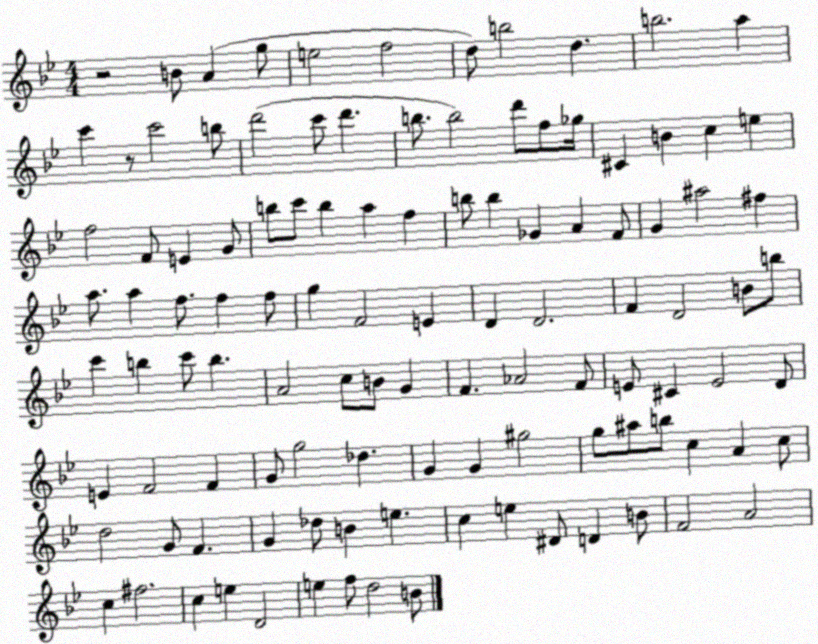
X:1
T:
M:4/4
L:1/8
K:Bb
z4 =B (A2 g | =e4 f4 | d) =b4 d3 | =b6 a2 |
c'2 z c'4 =b | (d'4 c' d'3 | =b3/2 =b4) d' f _g/2 | ^C2 =B2 =c2 =e2 |
f4 F =E2 G | =b c' =b2 a2 f2 | =b =b2 _G2 A2 F | G2 ^a4 ^f2 |
a3/2 a2 f3/2 f2 f | g2 F4 =E2 | D2 D6 | F2 D4 =B =b |
c'2 =b2 c' =b3 | A4 c =B G2 | F3 _A4 F | =E ^C2 =E4 D |
=E2 F4 F2 | G g4 _d3 | G2 G2 ^g4 | g ^a =b c2 =A2 c |
d4 G F3 | G2 _d =B2 =e3 | c2 =e2 ^D =D2 =B | F4 A4 |
c2 ^f6 | c2 =e2 D4 | =e2 f d4 =B |]